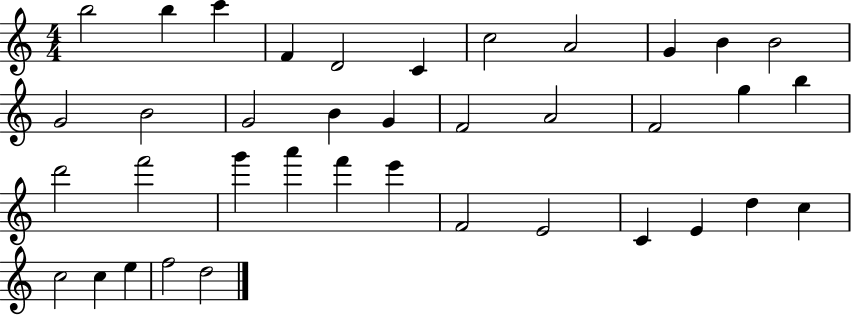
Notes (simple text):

B5/h B5/q C6/q F4/q D4/h C4/q C5/h A4/h G4/q B4/q B4/h G4/h B4/h G4/h B4/q G4/q F4/h A4/h F4/h G5/q B5/q D6/h F6/h G6/q A6/q F6/q E6/q F4/h E4/h C4/q E4/q D5/q C5/q C5/h C5/q E5/q F5/h D5/h